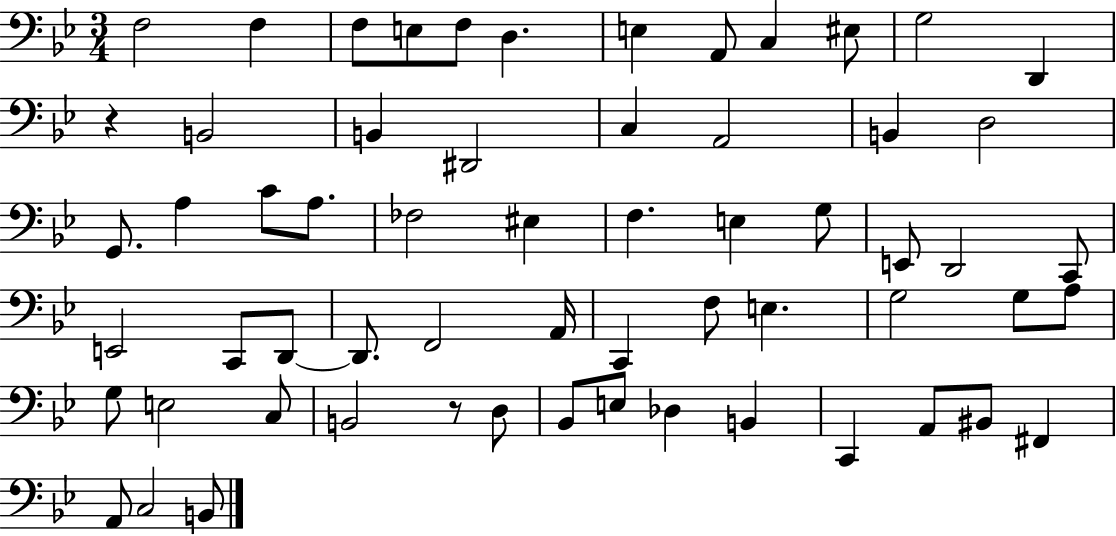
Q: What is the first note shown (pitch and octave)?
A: F3